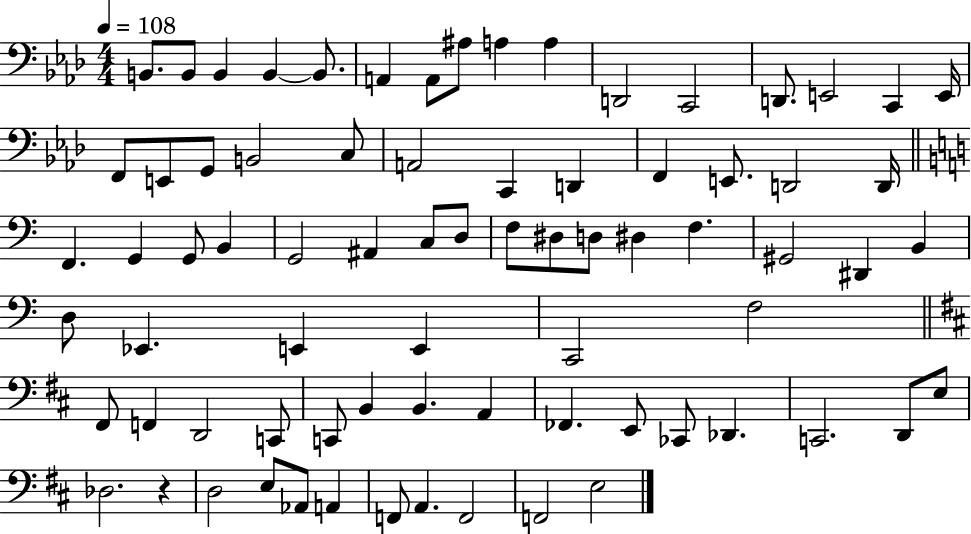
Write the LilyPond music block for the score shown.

{
  \clef bass
  \numericTimeSignature
  \time 4/4
  \key aes \major
  \tempo 4 = 108
  b,8. b,8 b,4 b,4~ b,8. | a,4 a,8 ais8 a4 a4 | d,2 c,2 | d,8. e,2 c,4 e,16 | \break f,8 e,8 g,8 b,2 c8 | a,2 c,4 d,4 | f,4 e,8. d,2 d,16 | \bar "||" \break \key a \minor f,4. g,4 g,8 b,4 | g,2 ais,4 c8 d8 | f8 dis8 d8 dis4 f4. | gis,2 dis,4 b,4 | \break d8 ees,4. e,4 e,4 | c,2 f2 | \bar "||" \break \key d \major fis,8 f,4 d,2 c,8 | c,8 b,4 b,4. a,4 | fes,4. e,8 ces,8 des,4. | c,2. d,8 e8 | \break des2. r4 | d2 e8 aes,8 a,4 | f,8 a,4. f,2 | f,2 e2 | \break \bar "|."
}